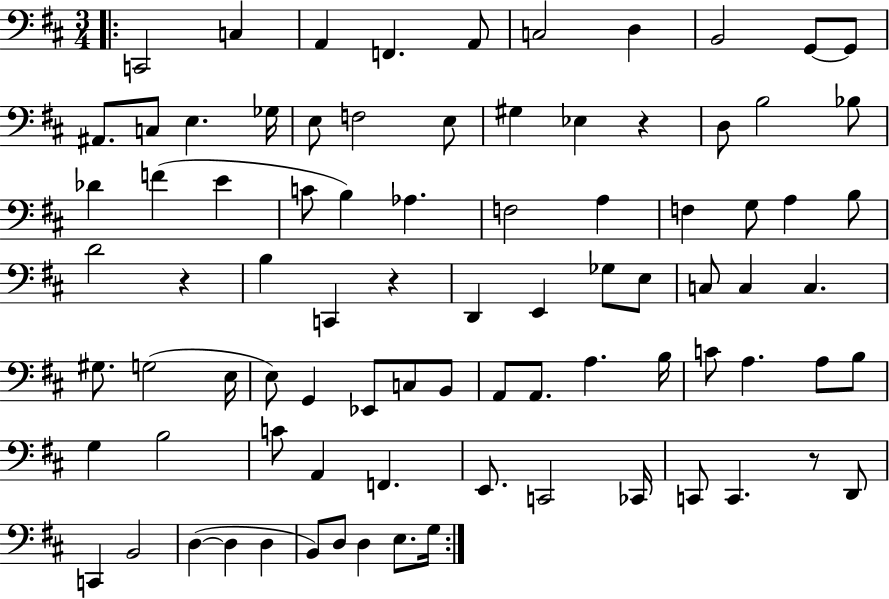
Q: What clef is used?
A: bass